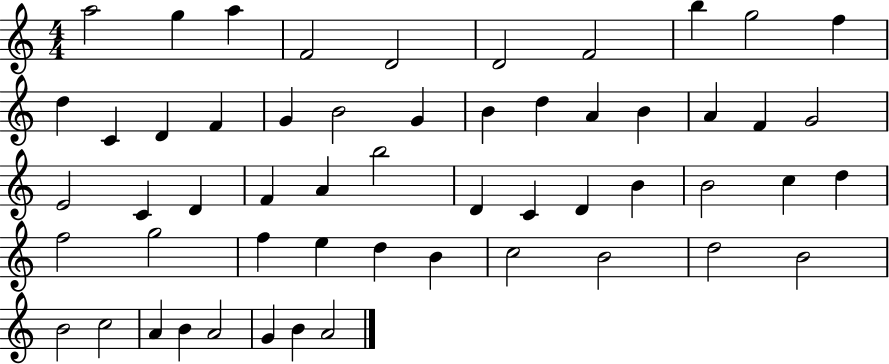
{
  \clef treble
  \numericTimeSignature
  \time 4/4
  \key c \major
  a''2 g''4 a''4 | f'2 d'2 | d'2 f'2 | b''4 g''2 f''4 | \break d''4 c'4 d'4 f'4 | g'4 b'2 g'4 | b'4 d''4 a'4 b'4 | a'4 f'4 g'2 | \break e'2 c'4 d'4 | f'4 a'4 b''2 | d'4 c'4 d'4 b'4 | b'2 c''4 d''4 | \break f''2 g''2 | f''4 e''4 d''4 b'4 | c''2 b'2 | d''2 b'2 | \break b'2 c''2 | a'4 b'4 a'2 | g'4 b'4 a'2 | \bar "|."
}